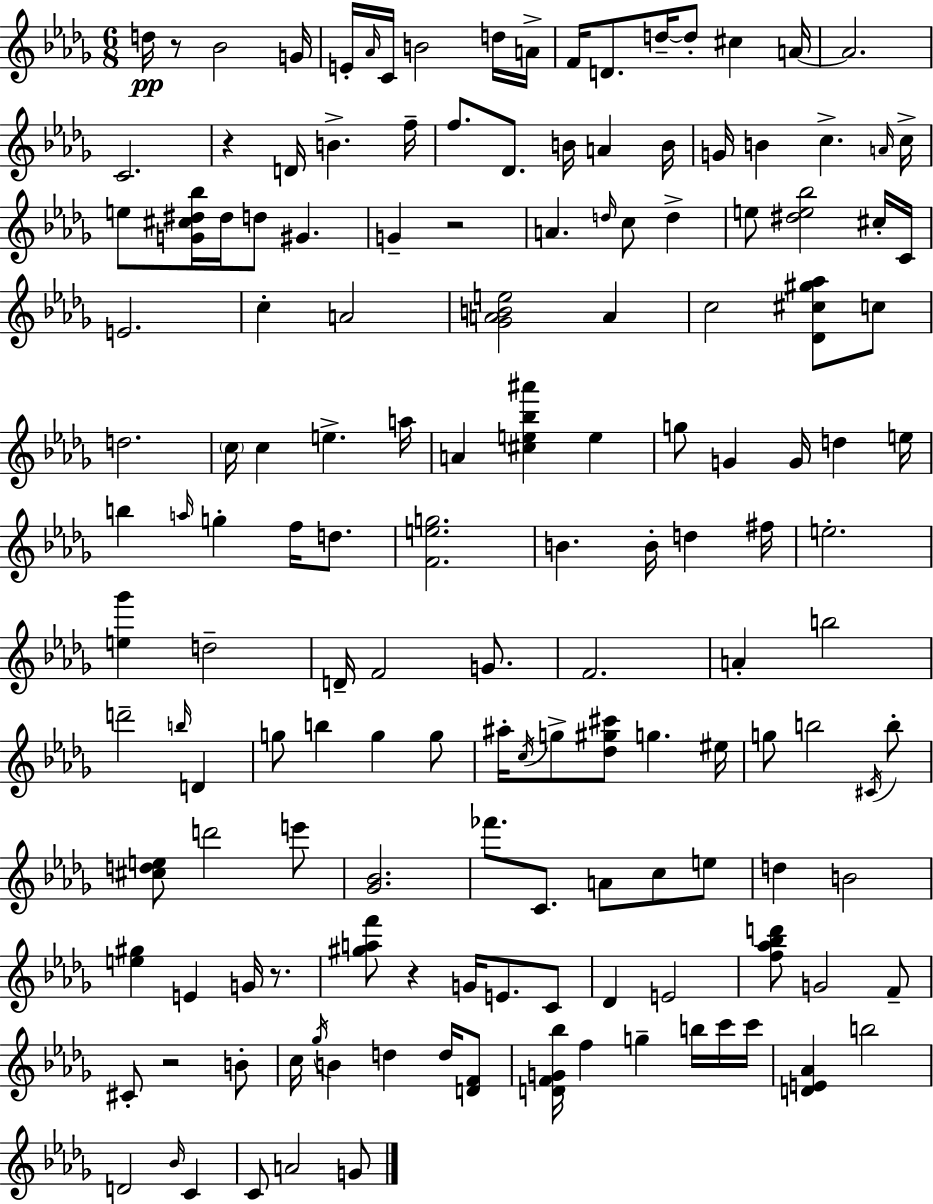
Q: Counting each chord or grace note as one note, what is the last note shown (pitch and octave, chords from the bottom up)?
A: G4